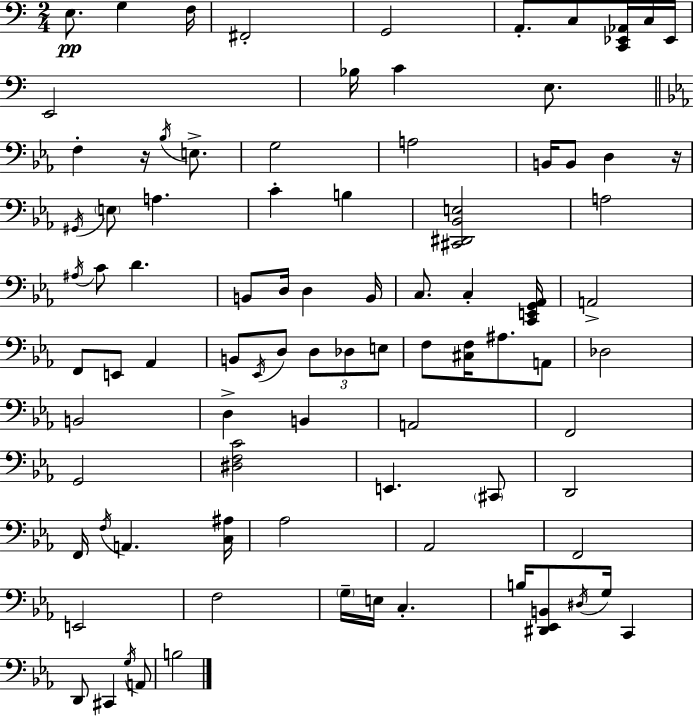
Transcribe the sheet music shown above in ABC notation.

X:1
T:
M:2/4
L:1/8
K:Am clef=bass
!pp!E,3/2 G,2 F,/2 | .^F,,4 | G,,4 | .A,,3/2 C, [C,,_E,,_A,,]/2 C,/2 _E,,/2 |
E,,4 | _B,/2 C2 E,3/2 ||
K:Eb clef=bass
.F,2 z/2 {/B,/2} !accent!=E,3/2 | G,4 | =A,4 | =B,,/2 =B,, D,2 z/2 |
{/^G,,/2} =E, =A,3 | .C2 =B,2 | [^C,,^D,,B,,=E,]4 | =A,4 |
{/^A,/2} C D3 | =B,, D,/2 D,2 =B,,/2 | C,3/2 .C,2 [C,,=E,,G,,A,,]/2 | !accent!=A,,4 |
F,, =E,, A,,2 | =B,, {/E,,/2} D, (3D, _D, =E, | F, [^C,F,]/2 ^A,3/2 =A,, | _D,4 |
=B,,4 | !accent!D,2 =B,,2 | =A,,4 | F,,4 |
G,,4 | [^D,F,C]4 | =E,,3 ^C,, | D,,4 |
F,,/2 {/F,/2} =A,,3 [C,^A,]/2 | A,4 | A,,4 | F,,4 |
=E,,4 | F,4 | !tenuto!G,/2 =E,/2 .C,3 | =B,/2 [^D,,E,,=B,,] {/^D,/2} G,/2 C,,2 |
D,, ^C,,2 {/G,/2} =A,, | =B,4 |]